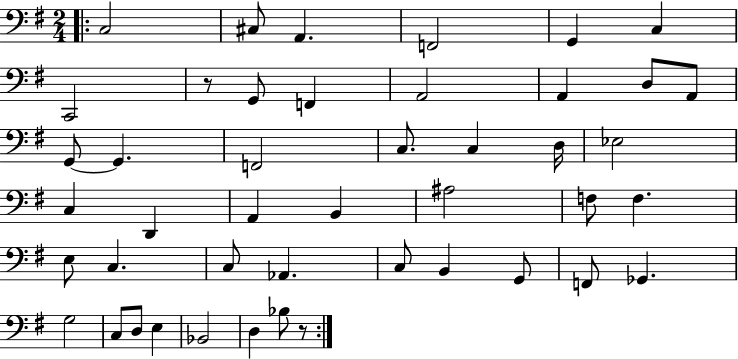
X:1
T:
M:2/4
L:1/8
K:G clef=bass
|: C,4 | ^C, A,,3 | =F,,4 | G,,2 C,2 |
C,,4 | z G,, =F,,2 | A,,4 | A,,2 D, A,, |
G,,- G,,3 | =F,,4 | C,3/2 C,2 D,/2 | _E,4 |
C,2 D,,2 | A,,2 B,,2 | ^A,4 | =F, =F,3 |
E, C,3 | C, _A,,3 | C, B,,2 G,, | =F,, _G,,3 |
G,4 | C, D, E,2 | _B,,4 | D,2 _B, z :|